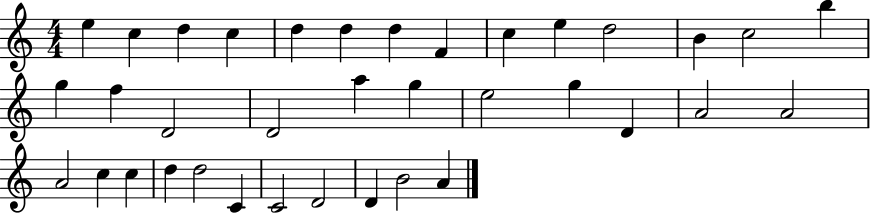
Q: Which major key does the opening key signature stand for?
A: C major